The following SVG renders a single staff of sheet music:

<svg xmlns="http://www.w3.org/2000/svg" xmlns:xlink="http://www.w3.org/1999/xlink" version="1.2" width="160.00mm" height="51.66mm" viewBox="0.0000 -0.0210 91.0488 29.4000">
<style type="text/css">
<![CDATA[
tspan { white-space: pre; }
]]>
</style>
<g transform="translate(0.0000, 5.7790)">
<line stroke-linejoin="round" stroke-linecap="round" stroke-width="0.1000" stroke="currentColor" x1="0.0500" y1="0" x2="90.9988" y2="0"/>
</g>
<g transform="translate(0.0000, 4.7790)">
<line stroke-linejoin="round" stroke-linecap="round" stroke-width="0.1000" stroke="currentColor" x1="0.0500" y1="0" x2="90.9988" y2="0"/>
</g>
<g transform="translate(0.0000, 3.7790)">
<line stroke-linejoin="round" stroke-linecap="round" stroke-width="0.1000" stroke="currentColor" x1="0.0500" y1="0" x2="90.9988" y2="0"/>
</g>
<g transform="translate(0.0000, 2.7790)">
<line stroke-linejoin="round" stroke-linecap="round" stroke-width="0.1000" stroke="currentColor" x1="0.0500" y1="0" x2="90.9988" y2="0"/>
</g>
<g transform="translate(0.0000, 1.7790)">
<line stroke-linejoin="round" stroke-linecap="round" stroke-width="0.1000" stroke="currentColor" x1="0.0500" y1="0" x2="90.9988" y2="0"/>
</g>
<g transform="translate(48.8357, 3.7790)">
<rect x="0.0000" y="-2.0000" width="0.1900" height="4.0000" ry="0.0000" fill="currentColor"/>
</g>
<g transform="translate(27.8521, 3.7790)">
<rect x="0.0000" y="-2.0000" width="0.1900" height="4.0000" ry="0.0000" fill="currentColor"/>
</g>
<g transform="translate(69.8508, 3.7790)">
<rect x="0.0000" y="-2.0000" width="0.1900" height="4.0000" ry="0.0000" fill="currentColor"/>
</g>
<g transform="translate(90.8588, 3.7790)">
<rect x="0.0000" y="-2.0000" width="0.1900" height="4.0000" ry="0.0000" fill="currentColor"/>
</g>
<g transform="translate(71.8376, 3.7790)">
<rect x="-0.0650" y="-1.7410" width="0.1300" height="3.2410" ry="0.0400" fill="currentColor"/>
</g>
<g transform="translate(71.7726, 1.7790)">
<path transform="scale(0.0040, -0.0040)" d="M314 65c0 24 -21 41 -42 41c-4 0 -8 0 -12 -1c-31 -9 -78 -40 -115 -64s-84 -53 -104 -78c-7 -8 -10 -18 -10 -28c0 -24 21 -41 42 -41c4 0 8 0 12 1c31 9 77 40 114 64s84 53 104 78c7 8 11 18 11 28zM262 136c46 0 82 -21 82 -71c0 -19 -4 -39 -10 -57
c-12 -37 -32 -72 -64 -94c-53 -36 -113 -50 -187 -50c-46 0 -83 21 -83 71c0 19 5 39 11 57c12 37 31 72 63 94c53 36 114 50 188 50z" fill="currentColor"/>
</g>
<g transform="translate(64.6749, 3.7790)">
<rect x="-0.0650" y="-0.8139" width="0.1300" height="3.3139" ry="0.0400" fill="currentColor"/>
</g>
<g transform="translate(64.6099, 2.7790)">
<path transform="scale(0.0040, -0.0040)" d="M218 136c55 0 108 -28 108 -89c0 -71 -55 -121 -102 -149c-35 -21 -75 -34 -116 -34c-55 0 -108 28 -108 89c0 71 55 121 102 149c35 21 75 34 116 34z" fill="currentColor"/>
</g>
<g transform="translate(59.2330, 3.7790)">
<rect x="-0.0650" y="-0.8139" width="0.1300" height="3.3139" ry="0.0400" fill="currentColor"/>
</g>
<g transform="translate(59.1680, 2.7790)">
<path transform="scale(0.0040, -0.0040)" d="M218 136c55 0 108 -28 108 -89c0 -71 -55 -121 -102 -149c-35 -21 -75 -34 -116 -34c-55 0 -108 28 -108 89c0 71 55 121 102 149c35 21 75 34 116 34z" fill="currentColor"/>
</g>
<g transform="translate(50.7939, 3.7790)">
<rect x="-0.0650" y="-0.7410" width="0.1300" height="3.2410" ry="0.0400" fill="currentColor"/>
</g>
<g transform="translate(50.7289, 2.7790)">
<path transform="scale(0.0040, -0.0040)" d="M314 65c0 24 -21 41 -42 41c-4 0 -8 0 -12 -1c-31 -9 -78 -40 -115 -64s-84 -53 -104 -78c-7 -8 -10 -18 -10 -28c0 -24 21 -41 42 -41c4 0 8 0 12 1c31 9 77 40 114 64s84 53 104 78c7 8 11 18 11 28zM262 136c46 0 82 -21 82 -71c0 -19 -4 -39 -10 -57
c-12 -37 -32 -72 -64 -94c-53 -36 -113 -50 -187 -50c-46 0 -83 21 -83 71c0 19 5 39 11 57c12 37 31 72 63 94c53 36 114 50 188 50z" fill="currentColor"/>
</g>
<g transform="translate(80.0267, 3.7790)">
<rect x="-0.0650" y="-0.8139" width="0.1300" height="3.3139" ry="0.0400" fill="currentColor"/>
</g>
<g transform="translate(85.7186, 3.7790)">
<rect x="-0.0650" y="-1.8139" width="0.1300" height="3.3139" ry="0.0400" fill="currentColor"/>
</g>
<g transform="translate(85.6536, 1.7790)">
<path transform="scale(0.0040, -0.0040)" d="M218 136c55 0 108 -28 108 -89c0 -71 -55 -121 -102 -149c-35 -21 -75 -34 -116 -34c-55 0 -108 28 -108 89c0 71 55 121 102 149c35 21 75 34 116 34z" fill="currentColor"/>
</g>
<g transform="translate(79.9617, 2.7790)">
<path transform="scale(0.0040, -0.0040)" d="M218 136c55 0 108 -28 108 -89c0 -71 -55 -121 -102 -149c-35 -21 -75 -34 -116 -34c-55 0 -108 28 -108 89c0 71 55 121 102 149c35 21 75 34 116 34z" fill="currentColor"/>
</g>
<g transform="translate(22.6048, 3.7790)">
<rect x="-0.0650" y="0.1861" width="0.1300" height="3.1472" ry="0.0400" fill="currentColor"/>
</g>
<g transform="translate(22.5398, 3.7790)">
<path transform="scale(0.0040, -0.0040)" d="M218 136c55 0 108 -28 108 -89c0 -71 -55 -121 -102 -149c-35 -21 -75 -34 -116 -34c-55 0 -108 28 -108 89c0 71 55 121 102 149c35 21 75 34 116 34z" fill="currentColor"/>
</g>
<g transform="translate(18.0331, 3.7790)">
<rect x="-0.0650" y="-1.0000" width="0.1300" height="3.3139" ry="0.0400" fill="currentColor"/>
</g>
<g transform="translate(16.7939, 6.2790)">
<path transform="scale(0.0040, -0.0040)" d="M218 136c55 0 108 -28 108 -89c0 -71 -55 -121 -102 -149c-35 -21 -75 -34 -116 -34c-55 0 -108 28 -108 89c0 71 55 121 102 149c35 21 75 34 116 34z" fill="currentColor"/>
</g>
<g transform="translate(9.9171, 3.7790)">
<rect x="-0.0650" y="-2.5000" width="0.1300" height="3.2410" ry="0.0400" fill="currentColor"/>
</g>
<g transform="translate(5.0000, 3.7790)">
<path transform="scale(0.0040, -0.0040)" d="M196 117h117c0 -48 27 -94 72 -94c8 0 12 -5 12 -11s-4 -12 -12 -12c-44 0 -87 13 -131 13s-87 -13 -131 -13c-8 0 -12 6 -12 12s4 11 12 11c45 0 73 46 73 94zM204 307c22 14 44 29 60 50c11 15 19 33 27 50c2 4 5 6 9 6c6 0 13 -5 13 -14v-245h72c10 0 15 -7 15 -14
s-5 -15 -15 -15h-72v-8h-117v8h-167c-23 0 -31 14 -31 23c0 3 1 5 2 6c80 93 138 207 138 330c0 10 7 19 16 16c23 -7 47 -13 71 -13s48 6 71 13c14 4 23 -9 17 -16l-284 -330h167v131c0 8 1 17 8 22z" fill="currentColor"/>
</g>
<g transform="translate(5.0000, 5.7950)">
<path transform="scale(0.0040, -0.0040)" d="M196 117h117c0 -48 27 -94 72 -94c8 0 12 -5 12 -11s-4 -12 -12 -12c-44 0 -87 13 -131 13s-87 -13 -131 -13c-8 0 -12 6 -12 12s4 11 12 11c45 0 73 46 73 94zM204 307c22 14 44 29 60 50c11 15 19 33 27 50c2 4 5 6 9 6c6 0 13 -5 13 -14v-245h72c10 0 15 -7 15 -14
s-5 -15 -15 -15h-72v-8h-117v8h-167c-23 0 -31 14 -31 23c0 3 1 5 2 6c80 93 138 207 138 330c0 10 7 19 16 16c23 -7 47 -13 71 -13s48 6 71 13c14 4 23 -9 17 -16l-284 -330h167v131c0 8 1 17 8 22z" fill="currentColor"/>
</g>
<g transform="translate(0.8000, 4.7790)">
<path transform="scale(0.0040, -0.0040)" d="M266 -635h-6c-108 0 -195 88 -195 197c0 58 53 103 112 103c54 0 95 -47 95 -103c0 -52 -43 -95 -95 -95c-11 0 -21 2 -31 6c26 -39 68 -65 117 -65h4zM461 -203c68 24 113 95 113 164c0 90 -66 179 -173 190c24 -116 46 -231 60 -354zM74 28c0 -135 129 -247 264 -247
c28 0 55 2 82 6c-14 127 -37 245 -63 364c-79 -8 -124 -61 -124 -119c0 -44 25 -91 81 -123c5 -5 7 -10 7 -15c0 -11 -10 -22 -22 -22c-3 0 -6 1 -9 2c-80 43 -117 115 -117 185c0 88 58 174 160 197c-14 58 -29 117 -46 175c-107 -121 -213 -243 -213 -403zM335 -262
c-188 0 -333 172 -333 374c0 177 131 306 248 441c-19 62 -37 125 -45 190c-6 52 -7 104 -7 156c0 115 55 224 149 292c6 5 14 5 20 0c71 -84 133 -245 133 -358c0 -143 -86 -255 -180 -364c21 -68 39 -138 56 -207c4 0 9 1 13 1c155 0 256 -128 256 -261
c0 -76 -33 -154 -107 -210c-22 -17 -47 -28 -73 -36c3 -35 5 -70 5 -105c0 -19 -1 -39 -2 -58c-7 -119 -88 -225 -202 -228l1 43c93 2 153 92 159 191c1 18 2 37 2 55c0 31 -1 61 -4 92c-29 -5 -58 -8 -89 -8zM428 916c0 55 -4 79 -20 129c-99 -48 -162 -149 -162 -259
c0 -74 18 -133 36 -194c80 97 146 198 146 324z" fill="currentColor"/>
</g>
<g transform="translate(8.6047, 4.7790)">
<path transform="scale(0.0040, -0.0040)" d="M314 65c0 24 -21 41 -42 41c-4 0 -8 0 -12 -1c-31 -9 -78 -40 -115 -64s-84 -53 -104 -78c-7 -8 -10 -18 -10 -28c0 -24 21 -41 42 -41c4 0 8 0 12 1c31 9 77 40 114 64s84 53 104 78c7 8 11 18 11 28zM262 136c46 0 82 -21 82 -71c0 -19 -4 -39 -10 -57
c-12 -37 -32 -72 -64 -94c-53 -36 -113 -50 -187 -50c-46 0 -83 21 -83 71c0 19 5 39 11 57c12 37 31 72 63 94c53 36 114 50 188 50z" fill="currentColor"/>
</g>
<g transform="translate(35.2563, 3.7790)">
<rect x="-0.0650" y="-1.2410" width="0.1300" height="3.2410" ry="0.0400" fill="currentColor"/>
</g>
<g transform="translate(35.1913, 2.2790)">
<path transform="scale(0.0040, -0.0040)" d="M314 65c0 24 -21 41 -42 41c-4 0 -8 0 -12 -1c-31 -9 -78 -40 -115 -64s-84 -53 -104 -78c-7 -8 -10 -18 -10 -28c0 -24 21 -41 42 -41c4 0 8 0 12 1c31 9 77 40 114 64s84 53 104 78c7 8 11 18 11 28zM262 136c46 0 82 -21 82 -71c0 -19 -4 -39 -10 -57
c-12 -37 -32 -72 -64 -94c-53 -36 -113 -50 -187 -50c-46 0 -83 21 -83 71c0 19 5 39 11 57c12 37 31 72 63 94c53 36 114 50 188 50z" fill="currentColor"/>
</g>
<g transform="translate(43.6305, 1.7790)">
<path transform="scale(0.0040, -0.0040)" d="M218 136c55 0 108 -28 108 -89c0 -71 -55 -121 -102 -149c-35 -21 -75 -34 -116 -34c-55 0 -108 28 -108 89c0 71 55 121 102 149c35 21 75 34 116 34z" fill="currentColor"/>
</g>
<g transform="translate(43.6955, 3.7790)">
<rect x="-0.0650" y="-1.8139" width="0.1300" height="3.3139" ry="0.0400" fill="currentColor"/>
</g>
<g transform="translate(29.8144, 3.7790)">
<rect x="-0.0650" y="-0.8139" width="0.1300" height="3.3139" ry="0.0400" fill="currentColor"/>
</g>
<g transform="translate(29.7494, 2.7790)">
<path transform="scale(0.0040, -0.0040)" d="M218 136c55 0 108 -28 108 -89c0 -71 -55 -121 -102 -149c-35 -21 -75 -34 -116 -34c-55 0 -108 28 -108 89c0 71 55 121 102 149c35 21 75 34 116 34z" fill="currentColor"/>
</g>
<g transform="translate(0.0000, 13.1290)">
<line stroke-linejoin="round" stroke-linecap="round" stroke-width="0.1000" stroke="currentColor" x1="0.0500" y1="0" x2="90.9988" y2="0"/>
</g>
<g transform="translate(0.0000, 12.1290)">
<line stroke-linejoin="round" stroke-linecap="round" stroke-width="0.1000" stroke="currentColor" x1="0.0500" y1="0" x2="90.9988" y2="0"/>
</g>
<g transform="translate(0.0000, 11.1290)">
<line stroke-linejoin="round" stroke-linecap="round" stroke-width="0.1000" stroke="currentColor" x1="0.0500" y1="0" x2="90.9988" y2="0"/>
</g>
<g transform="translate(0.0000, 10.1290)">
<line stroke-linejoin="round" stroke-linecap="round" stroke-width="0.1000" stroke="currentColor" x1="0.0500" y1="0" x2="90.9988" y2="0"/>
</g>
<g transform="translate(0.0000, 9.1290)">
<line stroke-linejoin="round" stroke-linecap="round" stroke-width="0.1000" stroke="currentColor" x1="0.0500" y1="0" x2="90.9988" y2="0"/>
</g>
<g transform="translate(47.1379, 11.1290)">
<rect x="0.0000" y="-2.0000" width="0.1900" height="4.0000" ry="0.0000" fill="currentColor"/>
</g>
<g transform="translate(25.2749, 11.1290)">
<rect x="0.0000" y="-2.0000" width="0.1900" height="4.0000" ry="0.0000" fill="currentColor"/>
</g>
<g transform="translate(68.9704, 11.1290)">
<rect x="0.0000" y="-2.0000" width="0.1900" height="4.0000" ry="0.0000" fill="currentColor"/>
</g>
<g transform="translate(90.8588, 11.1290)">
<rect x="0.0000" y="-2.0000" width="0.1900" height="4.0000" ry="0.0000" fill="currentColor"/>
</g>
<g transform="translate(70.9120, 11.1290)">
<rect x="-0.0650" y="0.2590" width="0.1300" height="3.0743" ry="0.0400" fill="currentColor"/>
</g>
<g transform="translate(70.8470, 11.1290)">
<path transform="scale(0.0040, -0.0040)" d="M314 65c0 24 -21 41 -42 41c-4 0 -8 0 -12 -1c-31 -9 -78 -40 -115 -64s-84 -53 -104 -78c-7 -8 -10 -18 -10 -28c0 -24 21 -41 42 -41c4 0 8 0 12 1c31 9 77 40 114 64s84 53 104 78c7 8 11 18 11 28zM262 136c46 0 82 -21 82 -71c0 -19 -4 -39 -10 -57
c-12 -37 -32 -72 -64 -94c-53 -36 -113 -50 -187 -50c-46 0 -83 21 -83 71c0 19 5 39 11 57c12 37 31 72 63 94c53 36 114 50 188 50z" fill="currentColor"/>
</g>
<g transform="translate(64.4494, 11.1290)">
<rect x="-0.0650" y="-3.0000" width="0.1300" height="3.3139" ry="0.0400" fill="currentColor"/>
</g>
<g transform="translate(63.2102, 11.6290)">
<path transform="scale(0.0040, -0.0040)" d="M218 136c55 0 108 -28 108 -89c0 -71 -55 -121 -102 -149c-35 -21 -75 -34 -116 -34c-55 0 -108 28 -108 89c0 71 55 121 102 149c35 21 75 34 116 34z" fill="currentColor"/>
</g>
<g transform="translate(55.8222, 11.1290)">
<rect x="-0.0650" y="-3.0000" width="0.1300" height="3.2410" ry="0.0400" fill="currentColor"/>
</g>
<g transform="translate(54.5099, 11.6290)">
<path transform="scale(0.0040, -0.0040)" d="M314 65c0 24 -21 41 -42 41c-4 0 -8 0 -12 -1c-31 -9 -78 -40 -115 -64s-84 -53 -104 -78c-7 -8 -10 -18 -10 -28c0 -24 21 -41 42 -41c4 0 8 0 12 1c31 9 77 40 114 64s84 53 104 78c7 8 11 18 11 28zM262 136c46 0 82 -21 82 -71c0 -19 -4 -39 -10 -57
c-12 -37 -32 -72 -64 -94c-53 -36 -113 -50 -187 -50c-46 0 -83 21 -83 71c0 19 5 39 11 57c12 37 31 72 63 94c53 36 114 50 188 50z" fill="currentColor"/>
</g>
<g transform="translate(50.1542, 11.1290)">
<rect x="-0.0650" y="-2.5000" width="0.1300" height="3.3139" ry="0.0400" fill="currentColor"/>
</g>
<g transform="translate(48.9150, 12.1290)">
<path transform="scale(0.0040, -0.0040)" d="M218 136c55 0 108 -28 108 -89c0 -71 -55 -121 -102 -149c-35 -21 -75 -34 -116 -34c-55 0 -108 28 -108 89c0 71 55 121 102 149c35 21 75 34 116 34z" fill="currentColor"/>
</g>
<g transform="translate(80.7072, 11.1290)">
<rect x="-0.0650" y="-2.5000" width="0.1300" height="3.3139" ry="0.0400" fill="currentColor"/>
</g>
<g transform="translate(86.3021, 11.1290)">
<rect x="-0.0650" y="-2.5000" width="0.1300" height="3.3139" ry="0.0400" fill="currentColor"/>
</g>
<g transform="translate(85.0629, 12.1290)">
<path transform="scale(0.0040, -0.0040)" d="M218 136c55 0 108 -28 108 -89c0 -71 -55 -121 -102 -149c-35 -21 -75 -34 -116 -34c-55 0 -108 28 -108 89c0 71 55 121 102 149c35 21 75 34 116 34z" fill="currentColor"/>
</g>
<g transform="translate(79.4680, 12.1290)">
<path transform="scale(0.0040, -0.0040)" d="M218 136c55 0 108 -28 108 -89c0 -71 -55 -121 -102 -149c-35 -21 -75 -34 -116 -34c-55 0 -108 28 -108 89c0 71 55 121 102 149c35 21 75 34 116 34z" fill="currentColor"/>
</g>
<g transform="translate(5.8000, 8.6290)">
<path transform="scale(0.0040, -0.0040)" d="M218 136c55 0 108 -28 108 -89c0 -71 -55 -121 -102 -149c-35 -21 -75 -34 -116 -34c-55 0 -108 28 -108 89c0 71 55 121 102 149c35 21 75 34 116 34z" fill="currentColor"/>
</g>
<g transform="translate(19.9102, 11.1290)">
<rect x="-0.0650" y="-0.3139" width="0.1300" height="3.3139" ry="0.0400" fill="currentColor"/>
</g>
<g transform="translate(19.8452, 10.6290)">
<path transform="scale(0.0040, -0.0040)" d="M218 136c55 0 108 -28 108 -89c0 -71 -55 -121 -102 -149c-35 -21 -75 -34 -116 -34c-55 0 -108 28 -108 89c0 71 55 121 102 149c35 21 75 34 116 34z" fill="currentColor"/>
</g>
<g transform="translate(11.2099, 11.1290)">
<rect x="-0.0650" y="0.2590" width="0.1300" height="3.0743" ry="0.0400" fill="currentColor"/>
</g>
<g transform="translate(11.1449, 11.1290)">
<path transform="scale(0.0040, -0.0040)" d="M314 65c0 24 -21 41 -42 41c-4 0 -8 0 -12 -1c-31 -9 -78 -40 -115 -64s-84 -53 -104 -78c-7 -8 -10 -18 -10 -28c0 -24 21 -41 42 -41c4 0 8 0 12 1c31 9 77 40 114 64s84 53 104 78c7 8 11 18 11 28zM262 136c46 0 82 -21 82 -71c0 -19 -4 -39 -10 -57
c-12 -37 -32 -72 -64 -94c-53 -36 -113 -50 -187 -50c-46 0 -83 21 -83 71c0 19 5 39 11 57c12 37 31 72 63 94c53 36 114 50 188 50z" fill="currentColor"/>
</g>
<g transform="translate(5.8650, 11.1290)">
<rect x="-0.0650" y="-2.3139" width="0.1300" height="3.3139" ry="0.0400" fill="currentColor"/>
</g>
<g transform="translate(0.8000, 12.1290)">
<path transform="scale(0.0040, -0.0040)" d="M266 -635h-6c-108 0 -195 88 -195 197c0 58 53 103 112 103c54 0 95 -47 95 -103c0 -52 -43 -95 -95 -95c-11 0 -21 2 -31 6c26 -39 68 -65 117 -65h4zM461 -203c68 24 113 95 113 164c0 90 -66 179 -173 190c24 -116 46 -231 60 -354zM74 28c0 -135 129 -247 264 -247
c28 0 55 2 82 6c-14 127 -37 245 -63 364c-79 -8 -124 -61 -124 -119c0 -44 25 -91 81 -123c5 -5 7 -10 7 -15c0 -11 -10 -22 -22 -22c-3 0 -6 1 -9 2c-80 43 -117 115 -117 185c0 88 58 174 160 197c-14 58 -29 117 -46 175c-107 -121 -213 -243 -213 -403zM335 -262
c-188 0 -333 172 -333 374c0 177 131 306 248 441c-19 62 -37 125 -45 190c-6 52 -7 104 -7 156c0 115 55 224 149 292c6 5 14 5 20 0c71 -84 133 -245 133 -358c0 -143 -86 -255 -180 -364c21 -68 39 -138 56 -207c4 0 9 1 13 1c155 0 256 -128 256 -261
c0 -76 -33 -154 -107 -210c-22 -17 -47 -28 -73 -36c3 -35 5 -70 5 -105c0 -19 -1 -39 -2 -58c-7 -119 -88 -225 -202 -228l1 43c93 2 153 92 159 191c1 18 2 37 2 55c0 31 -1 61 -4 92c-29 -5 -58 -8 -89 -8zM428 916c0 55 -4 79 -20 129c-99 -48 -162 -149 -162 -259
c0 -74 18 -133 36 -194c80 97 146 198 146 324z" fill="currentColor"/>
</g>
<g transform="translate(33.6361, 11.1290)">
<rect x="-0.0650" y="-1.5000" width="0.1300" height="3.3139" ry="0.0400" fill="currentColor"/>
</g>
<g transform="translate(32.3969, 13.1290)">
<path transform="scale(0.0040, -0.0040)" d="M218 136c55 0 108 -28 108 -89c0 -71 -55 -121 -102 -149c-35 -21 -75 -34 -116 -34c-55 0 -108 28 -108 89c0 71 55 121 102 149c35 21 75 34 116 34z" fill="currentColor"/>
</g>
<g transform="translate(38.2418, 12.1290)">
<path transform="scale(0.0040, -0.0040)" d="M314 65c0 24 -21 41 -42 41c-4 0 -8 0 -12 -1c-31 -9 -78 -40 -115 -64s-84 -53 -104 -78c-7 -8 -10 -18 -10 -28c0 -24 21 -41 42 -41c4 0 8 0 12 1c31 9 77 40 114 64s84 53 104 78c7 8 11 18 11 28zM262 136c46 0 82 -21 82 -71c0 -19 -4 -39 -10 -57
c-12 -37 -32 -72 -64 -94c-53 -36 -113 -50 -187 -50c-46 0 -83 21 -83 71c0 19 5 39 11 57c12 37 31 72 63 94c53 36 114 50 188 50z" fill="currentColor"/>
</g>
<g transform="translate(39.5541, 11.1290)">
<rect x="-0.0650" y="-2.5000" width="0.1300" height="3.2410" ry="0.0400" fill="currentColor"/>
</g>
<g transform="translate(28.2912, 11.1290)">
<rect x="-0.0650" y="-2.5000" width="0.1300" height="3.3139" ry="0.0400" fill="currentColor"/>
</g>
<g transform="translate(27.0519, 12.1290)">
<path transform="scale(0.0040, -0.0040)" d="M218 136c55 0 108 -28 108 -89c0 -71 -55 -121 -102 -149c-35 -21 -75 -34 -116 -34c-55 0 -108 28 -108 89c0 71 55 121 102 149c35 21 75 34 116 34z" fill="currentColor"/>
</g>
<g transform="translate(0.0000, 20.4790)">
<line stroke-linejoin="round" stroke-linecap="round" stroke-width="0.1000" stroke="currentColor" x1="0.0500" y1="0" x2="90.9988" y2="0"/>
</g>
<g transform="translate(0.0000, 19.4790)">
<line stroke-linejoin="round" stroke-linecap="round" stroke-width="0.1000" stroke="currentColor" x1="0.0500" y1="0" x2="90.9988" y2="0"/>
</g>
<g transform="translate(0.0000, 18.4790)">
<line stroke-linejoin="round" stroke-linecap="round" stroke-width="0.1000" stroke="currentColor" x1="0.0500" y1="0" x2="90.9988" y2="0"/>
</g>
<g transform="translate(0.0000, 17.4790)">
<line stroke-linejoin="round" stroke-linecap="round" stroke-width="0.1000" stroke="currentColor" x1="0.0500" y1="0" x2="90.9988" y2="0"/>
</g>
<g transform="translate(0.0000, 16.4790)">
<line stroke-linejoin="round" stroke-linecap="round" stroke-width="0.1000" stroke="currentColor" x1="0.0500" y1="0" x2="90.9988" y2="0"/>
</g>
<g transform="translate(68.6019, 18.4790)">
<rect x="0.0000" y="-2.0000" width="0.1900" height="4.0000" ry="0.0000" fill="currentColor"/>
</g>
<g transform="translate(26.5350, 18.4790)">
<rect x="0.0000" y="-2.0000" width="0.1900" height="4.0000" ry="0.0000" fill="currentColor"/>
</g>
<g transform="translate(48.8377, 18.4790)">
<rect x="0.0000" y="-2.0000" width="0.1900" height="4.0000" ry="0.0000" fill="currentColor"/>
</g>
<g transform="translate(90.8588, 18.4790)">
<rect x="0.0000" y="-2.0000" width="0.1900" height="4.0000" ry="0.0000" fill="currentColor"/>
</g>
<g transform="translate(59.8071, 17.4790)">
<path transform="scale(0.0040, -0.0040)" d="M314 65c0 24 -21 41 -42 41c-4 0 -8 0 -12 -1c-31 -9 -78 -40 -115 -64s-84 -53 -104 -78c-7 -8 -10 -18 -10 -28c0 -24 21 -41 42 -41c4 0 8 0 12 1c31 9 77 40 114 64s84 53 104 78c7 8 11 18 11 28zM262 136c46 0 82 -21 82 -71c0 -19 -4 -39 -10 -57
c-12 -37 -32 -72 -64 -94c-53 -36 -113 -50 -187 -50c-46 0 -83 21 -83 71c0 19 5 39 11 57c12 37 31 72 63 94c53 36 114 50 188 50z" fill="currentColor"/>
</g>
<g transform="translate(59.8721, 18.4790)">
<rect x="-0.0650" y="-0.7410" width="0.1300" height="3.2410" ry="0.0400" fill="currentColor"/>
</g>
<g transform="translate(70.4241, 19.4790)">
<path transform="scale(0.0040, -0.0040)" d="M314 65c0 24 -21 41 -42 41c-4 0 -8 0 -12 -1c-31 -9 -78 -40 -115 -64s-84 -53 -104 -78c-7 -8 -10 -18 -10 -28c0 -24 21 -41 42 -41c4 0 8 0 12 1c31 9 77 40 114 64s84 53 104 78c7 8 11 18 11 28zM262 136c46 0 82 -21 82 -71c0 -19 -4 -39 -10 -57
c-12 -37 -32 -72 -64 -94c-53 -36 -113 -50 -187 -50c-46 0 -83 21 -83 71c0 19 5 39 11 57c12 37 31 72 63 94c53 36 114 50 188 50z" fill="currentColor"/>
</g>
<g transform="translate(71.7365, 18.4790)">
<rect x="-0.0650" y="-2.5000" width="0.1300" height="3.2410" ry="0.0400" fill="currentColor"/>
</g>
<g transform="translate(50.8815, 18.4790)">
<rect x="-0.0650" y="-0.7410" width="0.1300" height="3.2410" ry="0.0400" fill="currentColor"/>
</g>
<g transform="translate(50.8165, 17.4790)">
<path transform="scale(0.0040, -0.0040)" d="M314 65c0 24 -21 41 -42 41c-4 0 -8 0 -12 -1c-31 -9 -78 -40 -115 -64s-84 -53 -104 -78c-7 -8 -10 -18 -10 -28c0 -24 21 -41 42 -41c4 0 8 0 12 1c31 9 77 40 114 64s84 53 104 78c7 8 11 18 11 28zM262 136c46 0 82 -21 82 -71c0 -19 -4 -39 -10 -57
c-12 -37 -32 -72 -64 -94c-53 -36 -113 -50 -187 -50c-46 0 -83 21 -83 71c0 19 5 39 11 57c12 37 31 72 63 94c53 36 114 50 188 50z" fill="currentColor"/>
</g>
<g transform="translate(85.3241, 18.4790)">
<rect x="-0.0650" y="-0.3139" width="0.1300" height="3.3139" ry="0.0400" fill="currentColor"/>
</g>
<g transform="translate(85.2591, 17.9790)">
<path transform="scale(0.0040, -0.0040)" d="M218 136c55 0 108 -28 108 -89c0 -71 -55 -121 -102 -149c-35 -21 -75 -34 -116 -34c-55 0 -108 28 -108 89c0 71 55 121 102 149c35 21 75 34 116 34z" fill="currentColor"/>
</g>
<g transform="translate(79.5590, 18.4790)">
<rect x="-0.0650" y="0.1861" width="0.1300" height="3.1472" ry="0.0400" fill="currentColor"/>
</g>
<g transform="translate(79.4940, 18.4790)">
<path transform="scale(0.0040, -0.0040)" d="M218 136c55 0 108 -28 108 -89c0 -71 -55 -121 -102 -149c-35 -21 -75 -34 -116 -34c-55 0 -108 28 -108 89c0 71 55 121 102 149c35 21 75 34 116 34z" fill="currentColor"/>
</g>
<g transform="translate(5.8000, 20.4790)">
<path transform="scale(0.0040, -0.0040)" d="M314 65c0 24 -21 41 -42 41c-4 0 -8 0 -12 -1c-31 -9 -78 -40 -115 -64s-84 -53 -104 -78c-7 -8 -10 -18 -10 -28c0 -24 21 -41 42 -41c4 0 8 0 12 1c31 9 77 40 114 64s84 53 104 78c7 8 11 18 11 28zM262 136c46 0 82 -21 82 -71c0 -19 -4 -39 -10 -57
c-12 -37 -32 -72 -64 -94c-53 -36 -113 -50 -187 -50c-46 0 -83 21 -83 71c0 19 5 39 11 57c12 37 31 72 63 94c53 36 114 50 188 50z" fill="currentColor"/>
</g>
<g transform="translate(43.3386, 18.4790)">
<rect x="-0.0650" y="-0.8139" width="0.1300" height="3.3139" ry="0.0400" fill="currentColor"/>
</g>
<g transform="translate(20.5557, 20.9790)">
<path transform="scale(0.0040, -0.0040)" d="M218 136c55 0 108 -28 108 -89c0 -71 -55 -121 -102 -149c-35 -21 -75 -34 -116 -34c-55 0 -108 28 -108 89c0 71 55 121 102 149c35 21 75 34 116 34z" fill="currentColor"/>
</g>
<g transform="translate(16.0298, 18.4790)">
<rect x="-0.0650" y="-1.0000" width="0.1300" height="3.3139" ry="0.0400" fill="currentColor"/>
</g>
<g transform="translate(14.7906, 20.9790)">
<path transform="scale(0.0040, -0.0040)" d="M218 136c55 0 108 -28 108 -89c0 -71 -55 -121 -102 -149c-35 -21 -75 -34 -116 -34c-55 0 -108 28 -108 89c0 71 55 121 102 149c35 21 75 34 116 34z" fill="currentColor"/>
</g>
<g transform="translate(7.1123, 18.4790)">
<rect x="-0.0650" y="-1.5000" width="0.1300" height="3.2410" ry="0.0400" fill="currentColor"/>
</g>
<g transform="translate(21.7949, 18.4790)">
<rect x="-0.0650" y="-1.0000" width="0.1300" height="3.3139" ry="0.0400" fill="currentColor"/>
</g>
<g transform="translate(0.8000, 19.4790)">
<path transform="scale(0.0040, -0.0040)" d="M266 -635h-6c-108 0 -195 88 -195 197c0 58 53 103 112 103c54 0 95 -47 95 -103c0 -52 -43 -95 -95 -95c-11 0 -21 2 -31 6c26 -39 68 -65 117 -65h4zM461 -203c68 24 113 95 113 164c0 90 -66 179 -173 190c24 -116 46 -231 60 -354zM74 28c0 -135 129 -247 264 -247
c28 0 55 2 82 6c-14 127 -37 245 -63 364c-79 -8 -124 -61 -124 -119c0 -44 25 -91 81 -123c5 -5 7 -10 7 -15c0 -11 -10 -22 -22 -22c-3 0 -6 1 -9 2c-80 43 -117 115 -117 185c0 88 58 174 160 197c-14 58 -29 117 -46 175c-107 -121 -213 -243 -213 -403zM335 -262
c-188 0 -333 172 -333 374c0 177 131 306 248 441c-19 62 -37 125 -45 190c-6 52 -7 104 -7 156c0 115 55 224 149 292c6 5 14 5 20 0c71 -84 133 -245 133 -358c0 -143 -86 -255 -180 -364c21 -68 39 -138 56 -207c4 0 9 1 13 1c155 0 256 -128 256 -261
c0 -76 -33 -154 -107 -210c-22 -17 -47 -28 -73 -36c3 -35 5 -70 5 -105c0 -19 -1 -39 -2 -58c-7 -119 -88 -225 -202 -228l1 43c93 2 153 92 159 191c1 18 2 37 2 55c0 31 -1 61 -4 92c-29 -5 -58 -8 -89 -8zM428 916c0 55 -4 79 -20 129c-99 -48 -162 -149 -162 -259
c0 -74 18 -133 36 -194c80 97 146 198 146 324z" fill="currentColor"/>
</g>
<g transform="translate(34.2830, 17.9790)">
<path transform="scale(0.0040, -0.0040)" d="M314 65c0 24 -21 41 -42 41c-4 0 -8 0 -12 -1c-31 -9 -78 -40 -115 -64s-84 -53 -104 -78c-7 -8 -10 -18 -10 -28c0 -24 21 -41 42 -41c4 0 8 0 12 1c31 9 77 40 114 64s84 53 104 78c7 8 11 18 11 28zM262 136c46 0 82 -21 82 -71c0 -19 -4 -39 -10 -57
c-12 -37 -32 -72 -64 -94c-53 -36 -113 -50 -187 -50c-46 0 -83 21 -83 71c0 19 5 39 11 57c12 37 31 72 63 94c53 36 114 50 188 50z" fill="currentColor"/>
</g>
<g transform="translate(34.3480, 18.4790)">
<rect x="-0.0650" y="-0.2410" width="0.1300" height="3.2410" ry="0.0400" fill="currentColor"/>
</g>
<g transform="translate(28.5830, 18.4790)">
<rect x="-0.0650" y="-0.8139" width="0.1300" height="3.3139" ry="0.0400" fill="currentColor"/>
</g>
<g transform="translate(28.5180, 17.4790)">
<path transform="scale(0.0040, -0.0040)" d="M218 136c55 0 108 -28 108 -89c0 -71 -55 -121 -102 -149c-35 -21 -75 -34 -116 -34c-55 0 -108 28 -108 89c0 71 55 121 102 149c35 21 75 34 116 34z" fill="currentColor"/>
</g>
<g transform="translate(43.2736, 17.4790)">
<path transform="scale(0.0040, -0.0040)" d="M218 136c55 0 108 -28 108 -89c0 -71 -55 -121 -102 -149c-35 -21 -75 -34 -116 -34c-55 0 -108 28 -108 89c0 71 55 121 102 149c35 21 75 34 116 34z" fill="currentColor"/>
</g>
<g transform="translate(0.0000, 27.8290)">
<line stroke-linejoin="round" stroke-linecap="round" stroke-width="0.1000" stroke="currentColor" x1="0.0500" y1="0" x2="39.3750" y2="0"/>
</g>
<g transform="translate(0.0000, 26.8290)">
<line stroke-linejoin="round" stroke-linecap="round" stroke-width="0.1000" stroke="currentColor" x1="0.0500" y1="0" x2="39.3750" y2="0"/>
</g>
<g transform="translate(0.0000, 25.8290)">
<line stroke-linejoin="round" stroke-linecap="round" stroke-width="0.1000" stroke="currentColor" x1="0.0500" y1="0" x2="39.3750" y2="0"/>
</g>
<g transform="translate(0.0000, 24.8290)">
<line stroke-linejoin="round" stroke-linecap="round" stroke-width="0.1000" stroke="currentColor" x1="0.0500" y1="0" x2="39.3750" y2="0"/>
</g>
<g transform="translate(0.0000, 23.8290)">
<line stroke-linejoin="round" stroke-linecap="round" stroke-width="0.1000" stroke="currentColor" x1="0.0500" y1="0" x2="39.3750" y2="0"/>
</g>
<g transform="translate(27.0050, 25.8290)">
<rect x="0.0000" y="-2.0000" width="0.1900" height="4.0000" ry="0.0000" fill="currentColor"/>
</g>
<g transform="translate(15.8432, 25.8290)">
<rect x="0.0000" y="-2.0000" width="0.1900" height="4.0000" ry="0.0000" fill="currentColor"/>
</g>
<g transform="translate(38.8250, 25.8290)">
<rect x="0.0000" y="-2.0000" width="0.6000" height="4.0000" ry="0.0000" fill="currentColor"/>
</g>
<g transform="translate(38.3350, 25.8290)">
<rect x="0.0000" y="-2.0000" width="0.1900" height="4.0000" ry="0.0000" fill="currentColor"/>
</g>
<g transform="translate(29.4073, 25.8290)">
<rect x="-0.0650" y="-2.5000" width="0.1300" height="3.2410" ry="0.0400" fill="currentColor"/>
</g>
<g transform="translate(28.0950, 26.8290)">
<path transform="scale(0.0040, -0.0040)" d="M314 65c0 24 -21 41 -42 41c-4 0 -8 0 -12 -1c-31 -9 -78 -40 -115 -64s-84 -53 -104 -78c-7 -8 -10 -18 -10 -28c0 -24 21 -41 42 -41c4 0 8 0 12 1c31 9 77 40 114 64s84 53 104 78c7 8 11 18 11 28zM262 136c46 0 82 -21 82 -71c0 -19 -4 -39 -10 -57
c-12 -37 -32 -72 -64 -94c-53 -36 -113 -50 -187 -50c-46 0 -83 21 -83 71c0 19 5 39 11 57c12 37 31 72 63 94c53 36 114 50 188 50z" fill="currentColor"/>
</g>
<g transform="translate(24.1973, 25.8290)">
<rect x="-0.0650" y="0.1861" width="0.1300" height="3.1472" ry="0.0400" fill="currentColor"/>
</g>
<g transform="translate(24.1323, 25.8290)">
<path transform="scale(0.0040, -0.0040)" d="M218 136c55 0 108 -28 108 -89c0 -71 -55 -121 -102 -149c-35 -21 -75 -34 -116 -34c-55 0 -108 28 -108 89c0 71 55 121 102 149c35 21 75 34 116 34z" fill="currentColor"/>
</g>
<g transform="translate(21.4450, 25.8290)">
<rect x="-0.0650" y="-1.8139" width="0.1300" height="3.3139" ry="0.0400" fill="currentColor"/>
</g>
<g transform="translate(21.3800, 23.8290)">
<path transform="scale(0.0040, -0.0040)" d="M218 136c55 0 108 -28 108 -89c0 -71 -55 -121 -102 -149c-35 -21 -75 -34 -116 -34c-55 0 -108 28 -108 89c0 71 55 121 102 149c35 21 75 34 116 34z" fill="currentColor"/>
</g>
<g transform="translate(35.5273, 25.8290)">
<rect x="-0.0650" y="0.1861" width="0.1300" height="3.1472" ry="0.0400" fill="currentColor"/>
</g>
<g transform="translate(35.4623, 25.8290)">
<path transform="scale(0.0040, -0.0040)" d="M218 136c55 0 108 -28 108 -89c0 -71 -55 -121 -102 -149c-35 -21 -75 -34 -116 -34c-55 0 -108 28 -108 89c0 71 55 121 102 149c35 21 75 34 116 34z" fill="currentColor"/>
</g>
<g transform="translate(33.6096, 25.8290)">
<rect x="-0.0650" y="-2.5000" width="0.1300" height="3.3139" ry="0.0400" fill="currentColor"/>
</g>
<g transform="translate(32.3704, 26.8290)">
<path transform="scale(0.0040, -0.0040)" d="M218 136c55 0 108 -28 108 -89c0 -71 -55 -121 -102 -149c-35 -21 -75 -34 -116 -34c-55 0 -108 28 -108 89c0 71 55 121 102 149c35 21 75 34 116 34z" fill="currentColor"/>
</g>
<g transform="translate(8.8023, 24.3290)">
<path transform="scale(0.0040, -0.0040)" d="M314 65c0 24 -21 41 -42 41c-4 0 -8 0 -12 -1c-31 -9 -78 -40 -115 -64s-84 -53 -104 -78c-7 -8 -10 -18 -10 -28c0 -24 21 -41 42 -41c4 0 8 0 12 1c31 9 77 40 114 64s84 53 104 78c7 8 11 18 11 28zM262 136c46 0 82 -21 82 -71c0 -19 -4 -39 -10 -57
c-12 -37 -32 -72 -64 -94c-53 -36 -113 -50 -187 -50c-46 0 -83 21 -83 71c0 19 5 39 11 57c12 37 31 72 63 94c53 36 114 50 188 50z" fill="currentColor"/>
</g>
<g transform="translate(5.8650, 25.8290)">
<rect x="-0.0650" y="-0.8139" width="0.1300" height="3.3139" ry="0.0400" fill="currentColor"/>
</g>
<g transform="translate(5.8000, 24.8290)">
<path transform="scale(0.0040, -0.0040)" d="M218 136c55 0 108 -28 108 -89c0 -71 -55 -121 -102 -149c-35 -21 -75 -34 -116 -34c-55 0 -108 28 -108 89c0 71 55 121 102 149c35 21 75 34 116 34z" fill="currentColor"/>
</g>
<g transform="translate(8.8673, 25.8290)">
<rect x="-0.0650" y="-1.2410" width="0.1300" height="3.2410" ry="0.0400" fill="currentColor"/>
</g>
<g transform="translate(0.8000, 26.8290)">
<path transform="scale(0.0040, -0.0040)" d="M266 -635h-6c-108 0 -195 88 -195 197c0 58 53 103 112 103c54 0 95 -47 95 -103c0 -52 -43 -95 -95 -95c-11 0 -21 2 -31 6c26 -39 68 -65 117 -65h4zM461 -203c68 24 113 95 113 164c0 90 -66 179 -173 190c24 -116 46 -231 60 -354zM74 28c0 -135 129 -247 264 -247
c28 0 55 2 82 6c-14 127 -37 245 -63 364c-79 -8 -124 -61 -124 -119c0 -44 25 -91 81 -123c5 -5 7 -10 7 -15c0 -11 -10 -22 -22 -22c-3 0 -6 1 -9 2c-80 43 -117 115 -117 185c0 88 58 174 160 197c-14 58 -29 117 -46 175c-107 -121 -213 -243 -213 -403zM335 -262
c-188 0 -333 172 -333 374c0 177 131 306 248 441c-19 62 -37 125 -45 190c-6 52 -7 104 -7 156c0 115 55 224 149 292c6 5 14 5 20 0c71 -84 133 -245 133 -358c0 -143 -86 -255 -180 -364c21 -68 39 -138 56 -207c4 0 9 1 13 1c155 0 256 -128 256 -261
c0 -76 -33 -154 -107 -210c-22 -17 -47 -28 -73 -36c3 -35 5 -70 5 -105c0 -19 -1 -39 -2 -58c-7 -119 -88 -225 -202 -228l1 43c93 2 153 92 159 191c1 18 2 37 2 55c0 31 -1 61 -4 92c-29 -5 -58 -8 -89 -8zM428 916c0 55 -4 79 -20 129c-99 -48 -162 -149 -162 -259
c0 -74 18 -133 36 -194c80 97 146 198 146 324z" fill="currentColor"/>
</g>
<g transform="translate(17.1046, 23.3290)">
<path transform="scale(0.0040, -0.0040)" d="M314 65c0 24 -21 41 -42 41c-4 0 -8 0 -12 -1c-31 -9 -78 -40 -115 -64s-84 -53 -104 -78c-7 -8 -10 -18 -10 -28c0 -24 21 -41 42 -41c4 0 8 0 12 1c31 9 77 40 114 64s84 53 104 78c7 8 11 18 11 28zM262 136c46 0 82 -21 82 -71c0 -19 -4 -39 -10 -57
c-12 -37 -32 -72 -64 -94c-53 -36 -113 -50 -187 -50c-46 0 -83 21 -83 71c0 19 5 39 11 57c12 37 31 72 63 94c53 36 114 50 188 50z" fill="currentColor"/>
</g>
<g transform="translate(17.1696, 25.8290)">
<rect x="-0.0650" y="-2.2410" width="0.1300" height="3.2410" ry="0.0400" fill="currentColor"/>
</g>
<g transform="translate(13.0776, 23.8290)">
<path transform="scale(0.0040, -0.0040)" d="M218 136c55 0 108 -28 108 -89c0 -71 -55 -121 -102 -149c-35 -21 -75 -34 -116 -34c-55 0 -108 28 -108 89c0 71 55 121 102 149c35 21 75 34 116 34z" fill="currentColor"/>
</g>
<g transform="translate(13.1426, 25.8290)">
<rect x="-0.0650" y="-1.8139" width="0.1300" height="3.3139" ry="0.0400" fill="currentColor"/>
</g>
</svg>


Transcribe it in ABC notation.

X:1
T:
M:4/4
L:1/8
K:C
G4 D2 B2 | d2 e4 f2 | d4 d2 d2 | f4 d2 f2 |
g2 B4 c2 | G2 E2 G4 | G2 A4 A2 | B4 G2 G2 |
E4 D2 D2 | d2 c4 d2 | d4 d4 | G4 B2 c2 |
d2 e4 f2 | g4 f2 B2 | G4 G2 B2 |]